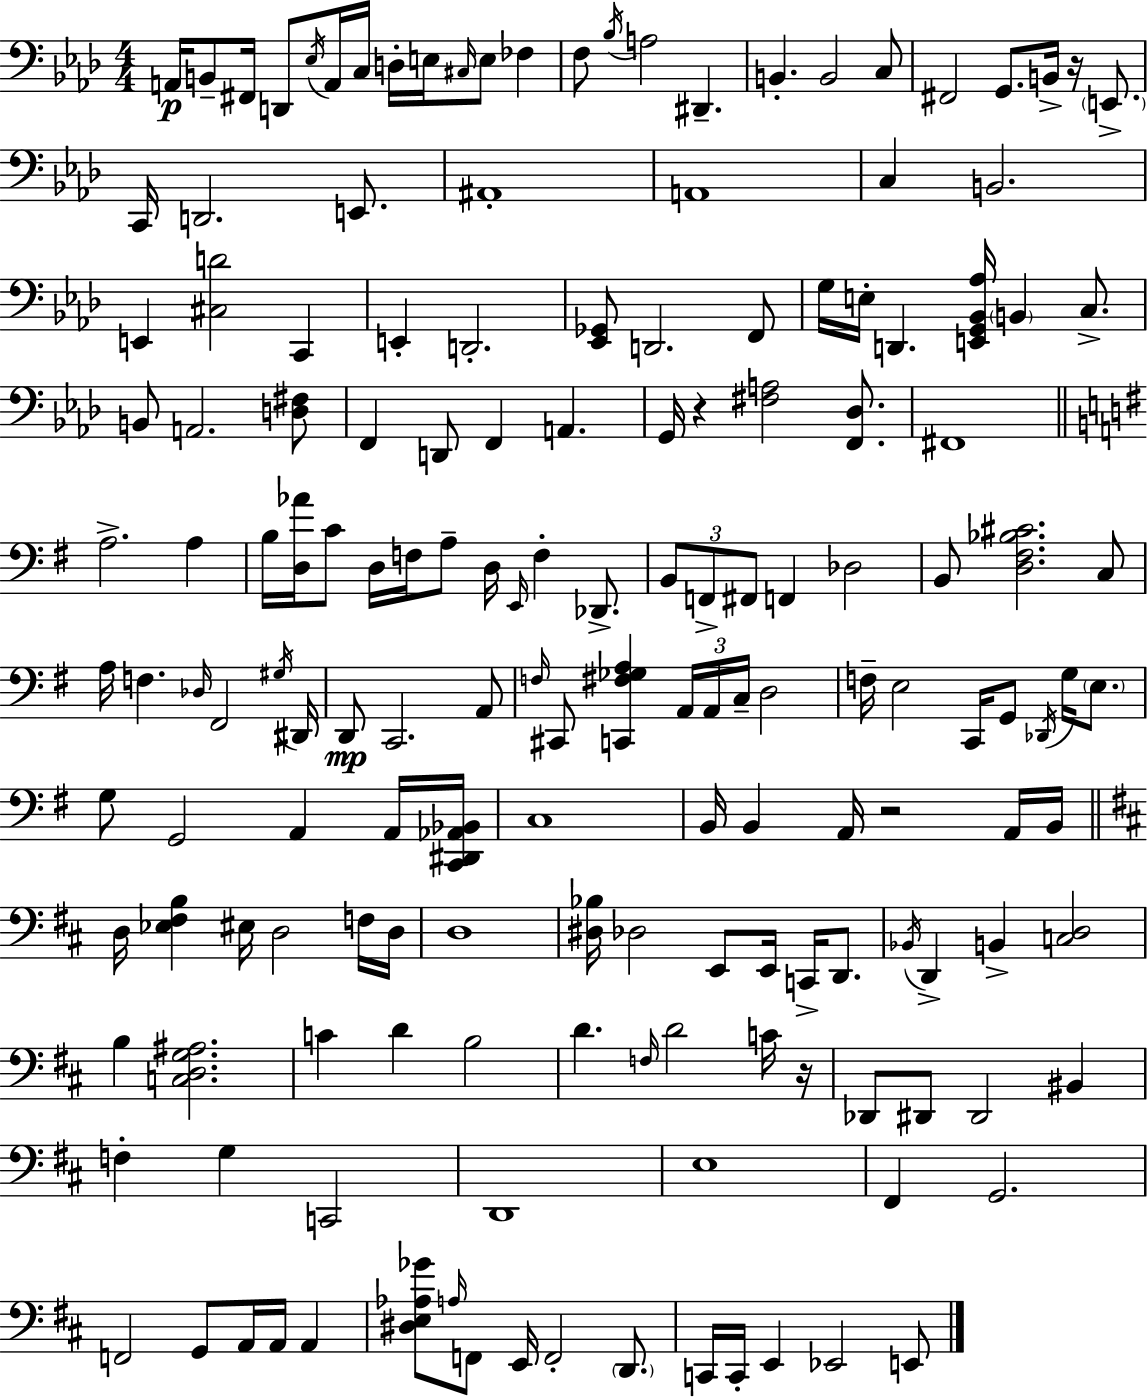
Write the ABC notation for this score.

X:1
T:
M:4/4
L:1/8
K:Fm clef=bass
!p!=A,,/2 !tenuto!=B,, ^F,,/2 =D,, {/E,/2} =A,,/2 C,/2 .=D,/2 =E,/2 {^C,/2} =E, _F,2 | F, {/B,/2} =A,4 !tenuto!^D,,3 | .=B,,3 =B,,4 C, | ^F,,4 G,,3/2 !accent!=B,,/2 z/2 !accent!=E,,3/2 |
C,,/2 =D,,6 =E,,3/2 | .^A,,8 | =A,,8 | C,2 =B,,6 |
=E,,2 [^C,=D]4 =C,,2 | .=E,,2 .=D,,6 | [E,,_G,,] =D,,6 F,, | G,/2 .=E,/2 =D,,3 [=E,,G,,B,,A,]/2 =B,,2 !accent!C,3/2 |
=B,, =A,,6 [=D,^F,] | F,,2 =D,, F,,2 =A,,3 | G,,/2 z2 [^F,=A,]4 [=F,,D,]3/2 | ^F,,8 ||
K:G clef=bass
!accent!A,6 A,2 | B,/2 [D,_A]/2 C D,/2 =F,/2 !tenuto!=A, D,/2 {E,,/2} .=F,2 !accent!_D,,3/2 | (3B,, !accent!=F,, ^F,, =F,,2 _D,4 | B,, [D,F,_B,^C]6 =C, |
A,/2 =F,3 {_D,/2} ^F,,4 {/^G,/2} ^D,,/2 | !mp!D,, C,,6 A,, | {=F,/2} ^C,, [=C,,^F,_G,A,]2 (3A,,/2 A,,/2 !tenuto!=C,/2 D,4 | !tenuto!=F,/2 E,4 C,,/2 G,, {/_D,,/2} G,/2 E,3/2 |
G, G,,4 A,,2 A,,/2 [C,,^D,,_A,,_B,,]/2 | C,8 | B,,/2 B,,2 A,,/2 z4 A,,/2 B,,/2 ||
K:D clef=bass
D,/2 [_E,F,B,]2 ^E,/2 D,4 =F,/2 D,/2 | D,8 | [^D,_B,]/2 _D,4 E,, E,,/2 !accent!=C,,/2 =D,,3/2 | {/_B,,/2} !accent!D,,2 !accent!=B,,2 [=C,D,]4 |
B,2 [=C,D,G,^A,]6 | =C2 D2 B,4 | D3 {=F,/2} D4 =C/2 z/2 | _D,, ^D,, ^D,,4 ^B,,2 |
.=F,2 G,2 =C,,4 | D,,8 | E,8 | F,,2 G,,6 |
=F,,4 G,, A,,/2 A,,/2 A,,2 | [^D,E,_A,_G] {=A,/2} =F,, E,,/2 .=F,,4 =D,,3/2 | =C,,/2 .=C,,/2 E,,2 _E,,4 =E,, |]